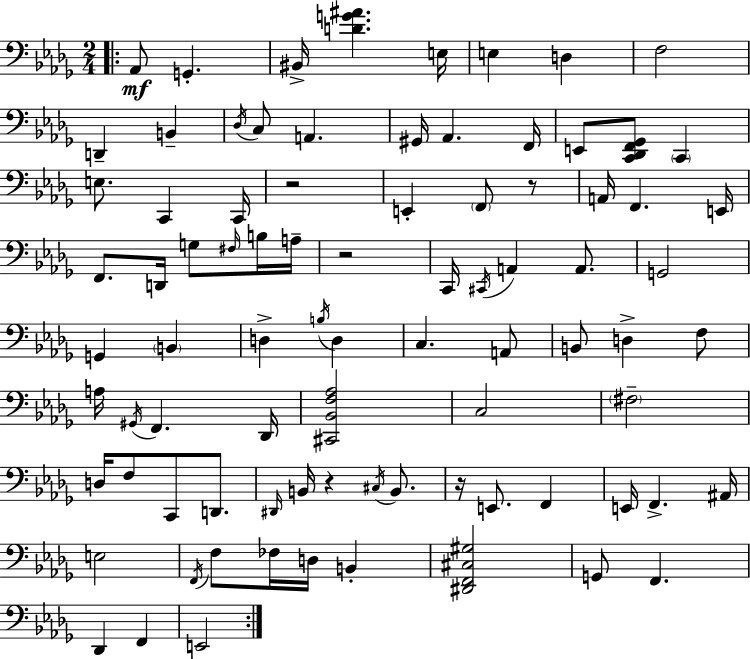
Ab2/e G2/q. B#2/s [D4,G4,A#4]/q. E3/s E3/q D3/q F3/h D2/q B2/q {Db3/s} C3/e A2/q. G#2/s Ab2/q. F2/s E2/e [C2,Db2,F2,Gb2]/e C2/q E3/e. C2/q C2/s R/h E2/q F2/e R/e A2/s F2/q. E2/s F2/e. D2/s G3/e {F#3/s} B3/s A3/s R/h C2/s {C#2/s} A2/q A2/e. G2/h G2/q B2/q D3/q {B3/s} D3/q C3/q. A2/e B2/e D3/q F3/e A3/s {G#2/s} F2/q. Db2/s [C#2,Bb2,F3,Ab3]/h C3/h F#3/h D3/s F3/e C2/e D2/e. {D#2/s} B2/s R/q {C#3/s} B2/e. R/s E2/e. F2/q E2/s F2/q. A#2/s E3/h {F2/s} F3/e Fb3/s D3/s B2/q [D#2,F2,C#3,G#3]/h G2/e F2/q. Db2/q F2/q E2/h